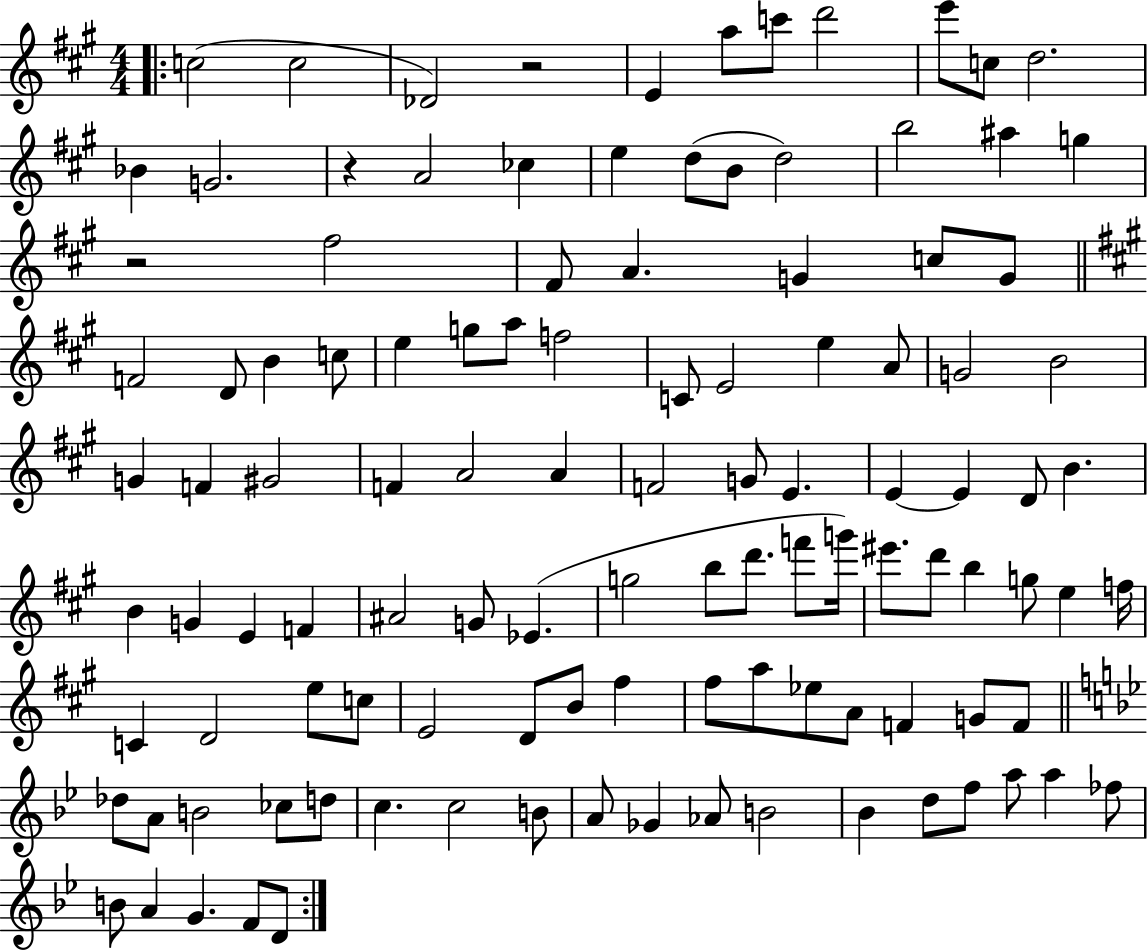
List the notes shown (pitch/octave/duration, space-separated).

C5/h C5/h Db4/h R/h E4/q A5/e C6/e D6/h E6/e C5/e D5/h. Bb4/q G4/h. R/q A4/h Cb5/q E5/q D5/e B4/e D5/h B5/h A#5/q G5/q R/h F#5/h F#4/e A4/q. G4/q C5/e G4/e F4/h D4/e B4/q C5/e E5/q G5/e A5/e F5/h C4/e E4/h E5/q A4/e G4/h B4/h G4/q F4/q G#4/h F4/q A4/h A4/q F4/h G4/e E4/q. E4/q E4/q D4/e B4/q. B4/q G4/q E4/q F4/q A#4/h G4/e Eb4/q. G5/h B5/e D6/e. F6/e G6/s E#6/e. D6/e B5/q G5/e E5/q F5/s C4/q D4/h E5/e C5/e E4/h D4/e B4/e F#5/q F#5/e A5/e Eb5/e A4/e F4/q G4/e F4/e Db5/e A4/e B4/h Cb5/e D5/e C5/q. C5/h B4/e A4/e Gb4/q Ab4/e B4/h Bb4/q D5/e F5/e A5/e A5/q Fb5/e B4/e A4/q G4/q. F4/e D4/e